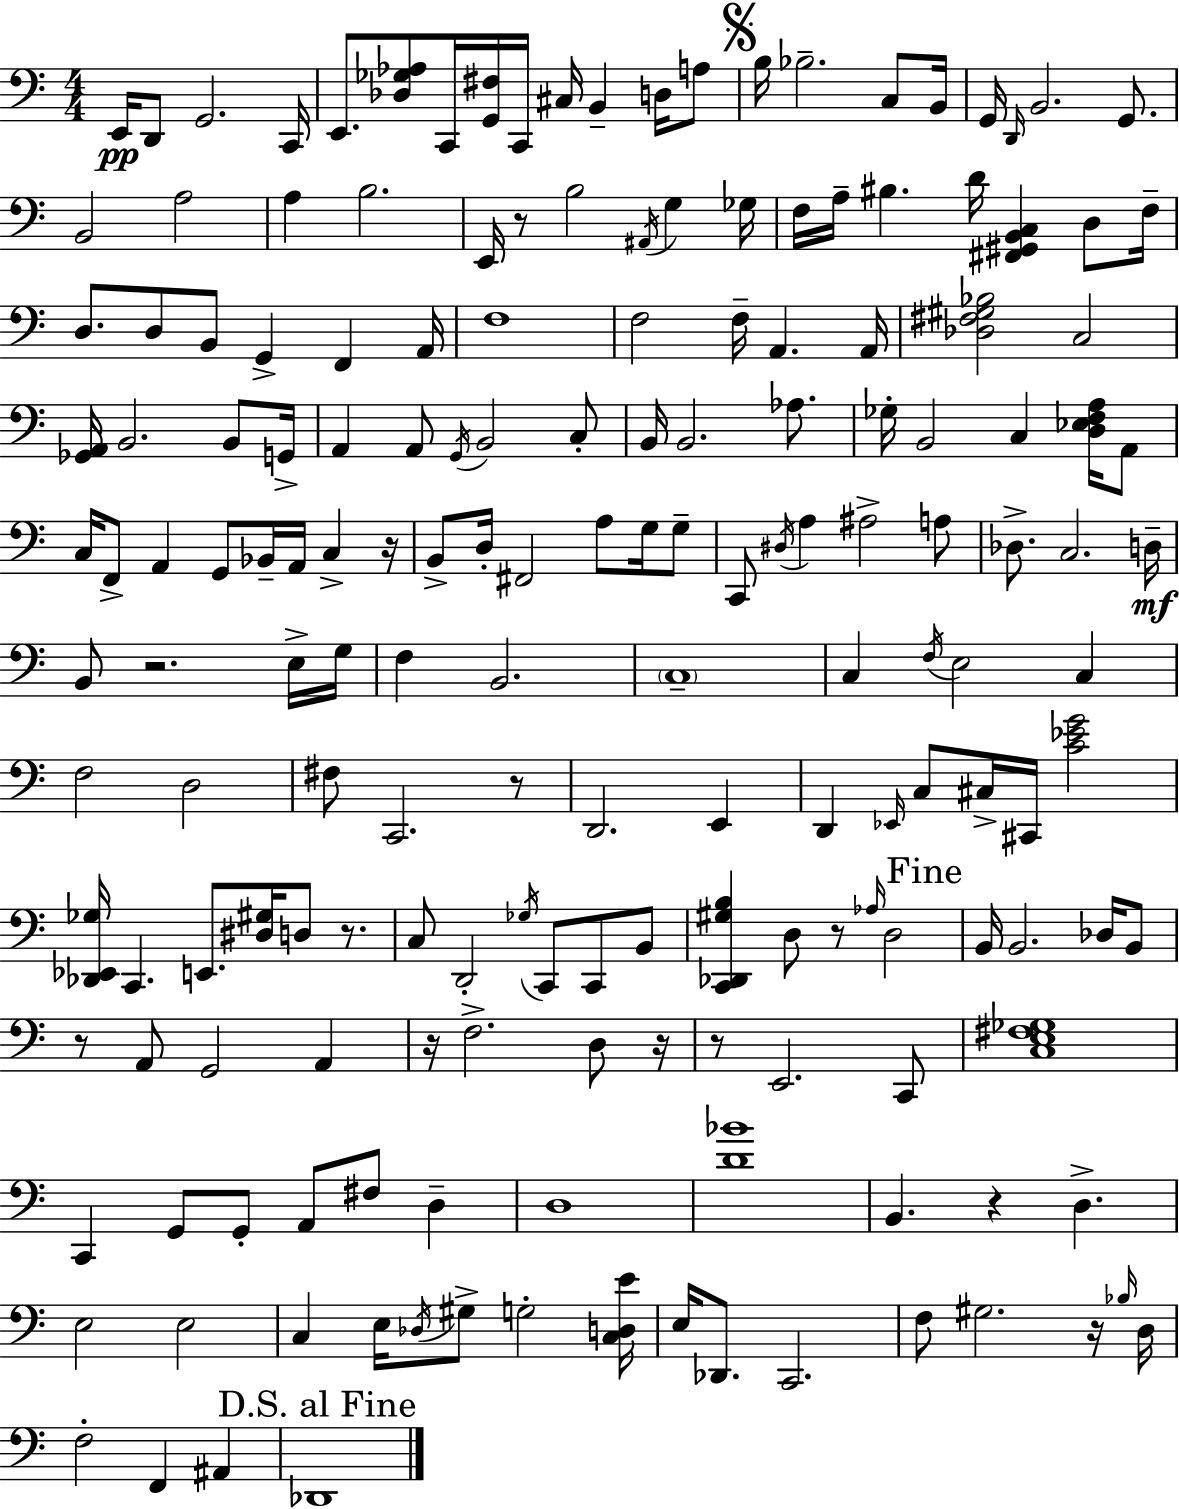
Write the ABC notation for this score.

X:1
T:
M:4/4
L:1/8
K:Am clef=bass
!pp!E,,/2 D,, G,,6 C,,/2 | E,,3/2 [_D,_G,_A,] C,,/2 [=G,,^F,]/2 C,,/2 ^C,/2 !tenuto!B,,2 =D,/2 =A, !segno!| B,/2 !tenuto!_B,6 C, =B,,/2 | G,,/2 {D,,/2} B,,6 G,,3/2 |
B,,4 A,4 | A,2 B,6 | E,,/2 z B,4 {/^A,,/2} G,2 _G,/2 | F,/2 !tenuto!A,/2 ^B,3 D/2 [^F,,^G,,=B,,C,]2 D, !tenuto!=F,/2 |
D,3/2 D, B,, !accent!G,,2 F,,2 A,,/2 | F,8 | F,4 !tenuto!F,/2 A,,3 A,,/2 | [_D,^F,^G,_B,]4 C,4 |
[_G,,A,,]/2 B,,6 B,, !accent!=G,,/2 | A,,2 A,, {/G,,/2} B,,4 .C, | B,,/2 B,,6 _A,3/2 | ._G,/2 B,,4 C,2 [D,_E,F,A,]/2 A,, |
C,/2 !accent!F,, A,,2 G,, !tenuto!_B,,/2 A,,/2 !accent!C,2 z/2 | !accent!B,, .D,/2 ^F,,4 A, G,/2 !tenuto!G, | C,, {/^D,/2} A,2 !accent!^A,4 =A, | !accent!_D,3/2 C,6 !mf!!tenuto!=D,/2 |
B,, z6 !accent!E,/2 G,/2 | F,2 B,,6 | !tenuto!C,8 | C,2 {/F,/2} E,4 C,2 |
F,4 D,4 | ^F, C,,6 z | D,,6 E,,2 | D,,2 {_E,,/2} C, !accent!^C,/2 ^C,,/2 [=C_EG]4 |
[_D,,_E,,_G,]/2 C,,3 =E,,3/2 [^D,^G,]/2 =D, z3/2 | C, .D,,4 {/_G,/2} C,, C,, B,, | [C,,_D,,^G,B,]2 =D, z {_A,/2} =D,4 "^Fine"| B,,/2 B,,6 _D,/2 B,, |
z A,, G,,4 A,,2 | z/2 !accent!F,6 D, z/2 | z E,,6 C,, | [C,E,^F,_G,]8 |
C,,2 G,, .G,, A,, ^F, !tenuto!D,2 | D,8 | [D_B]8 | B,,3 z2 !accent!D,3 |
E,4 E,4 | C,2 E,/2 {/_D,/2} !accent!^G, .=G,4 [C,=D,E]/2 | E,/2 _D,,3/2 C,,6 | F, ^G,6 z/2 {_B,/2} D,/2 |
.F,4 F,,2 ^A,,2 | _D,,8 "^D.S. al Fine"|]